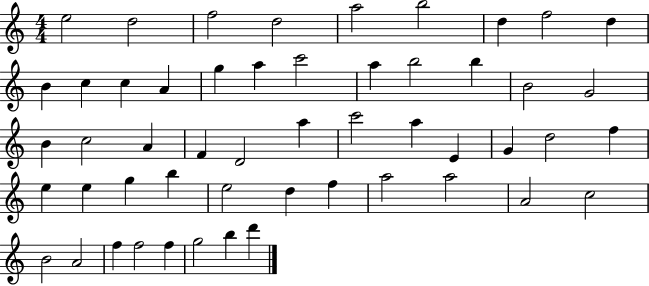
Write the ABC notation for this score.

X:1
T:
M:4/4
L:1/8
K:C
e4 d4 | f4 d4 | a4 b4 | d2 f4 d2 |
B2 c2 c2 A2 | g2 a2 c'4 | a2 b4 b2 | B4 G4 |
B2 c4 A2 | F2 D4 a2 | c'4 a2 E2 | G2 d4 f2 |
e2 e2 g2 b2 | e4 d2 f2 | a4 a4 | A4 c4 |
B4 A4 | f2 f4 f2 | g4 b2 d'2 |]